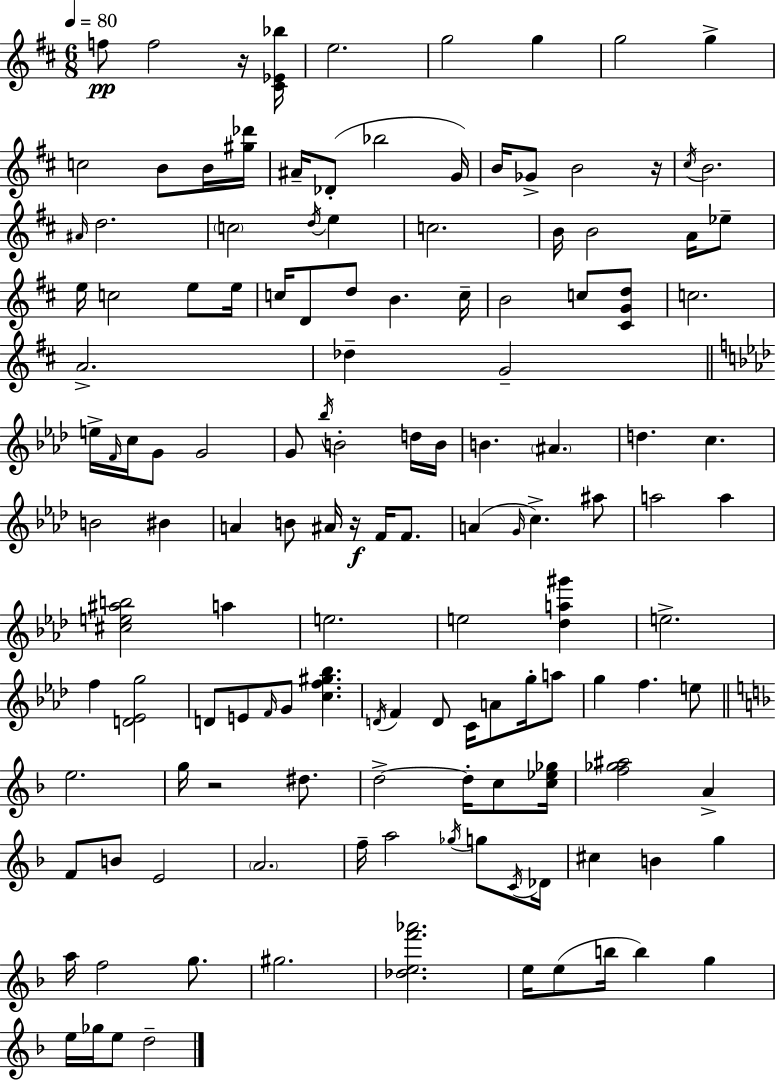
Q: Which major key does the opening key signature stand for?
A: D major